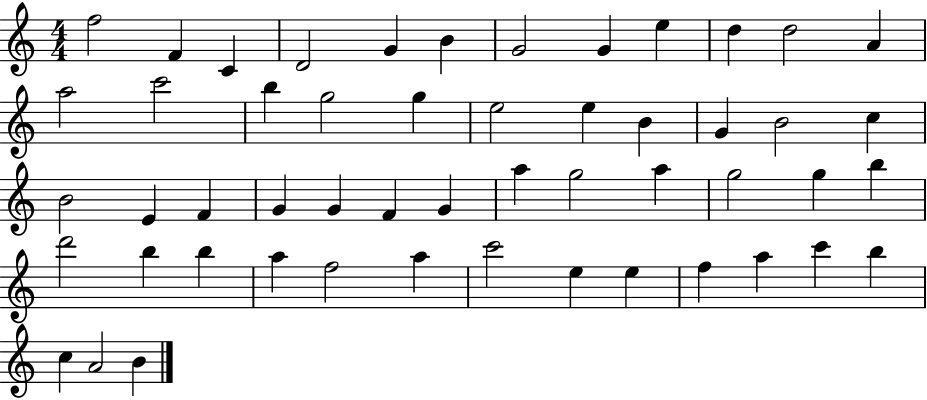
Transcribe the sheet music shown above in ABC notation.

X:1
T:
M:4/4
L:1/8
K:C
f4 F2 C2 | D4 G2 B2 | G4 G2 e2 | d2 d4 A2 |
a4 c'4 | b2 g4 g2 | e4 e2 B2 | G2 B4 c2 |
B4 E2 F2 | G2 G2 F2 G2 | a2 g4 a2 | g4 g2 b2 |
d'4 b2 b2 | a2 f4 a2 | c'4 e2 e2 | f2 a2 c'2 b2 |
c2 A4 B2 |]